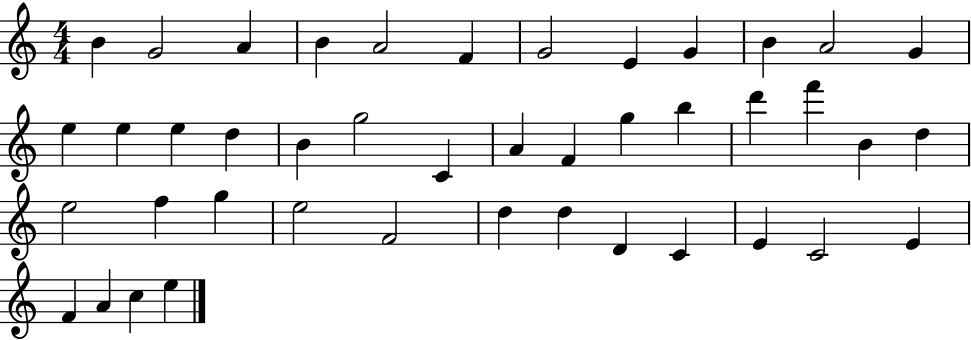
X:1
T:
M:4/4
L:1/8
K:C
B2 G4 A2 | B2 A4 F2 | G4 E2 G2 | B2 A4 G2 |
e2 e2 e2 d2 | B2 g4 C2 | A2 F2 g2 b2 | d'2 f'2 B2 d2 |
e4 f2 g2 | e4 F4 | d2 d2 D2 C2 | E2 C4 E2 |
F2 A2 c2 e2 |]